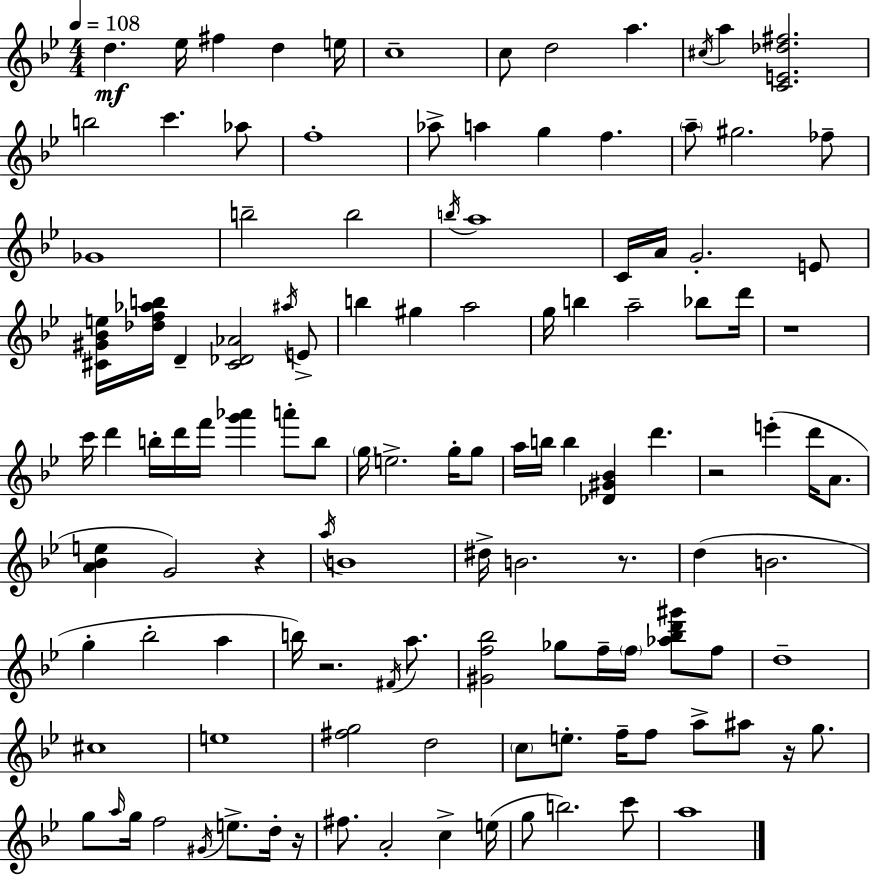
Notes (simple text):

D5/q. Eb5/s F#5/q D5/q E5/s C5/w C5/e D5/h A5/q. {C#5/s} A5/q [C4,E4,Db5,F#5]/h. B5/h C6/q. Ab5/e F5/w Ab5/e A5/q G5/q F5/q. A5/e G#5/h. Fb5/e Gb4/w B5/h B5/h {B5/s} A5/w C4/s A4/s G4/h. E4/e [C#4,G#4,Bb4,E5]/s [Db5,F5,Ab5,B5]/s D4/q [C#4,Db4,Ab4]/h {A#5/s} E4/e B5/q G#5/q A5/h G5/s B5/q A5/h Bb5/e D6/s R/w C6/s D6/q B5/s D6/s F6/s [G6,Ab6]/q A6/e B5/e G5/s E5/h. G5/s G5/e A5/s B5/s B5/q [Db4,G#4,Bb4]/q D6/q. R/h E6/q D6/s A4/e. [A4,Bb4,E5]/q G4/h R/q {A5/s} B4/w D#5/s B4/h. R/e. D5/q B4/h. G5/q Bb5/h A5/q B5/s R/h. {F#4/s} A5/e. [G#4,F5,Bb5]/h Gb5/e F5/s F5/s [Ab5,Bb5,D6,G#6]/e F5/e D5/w C#5/w E5/w [F#5,G5]/h D5/h C5/e E5/e. F5/s F5/e A5/e A#5/e R/s G5/e. G5/e {A5/s} G5/s F5/h {G#4/s} E5/e. D5/s R/s F#5/e. A4/h C5/q E5/s G5/e B5/h. C6/e A5/w